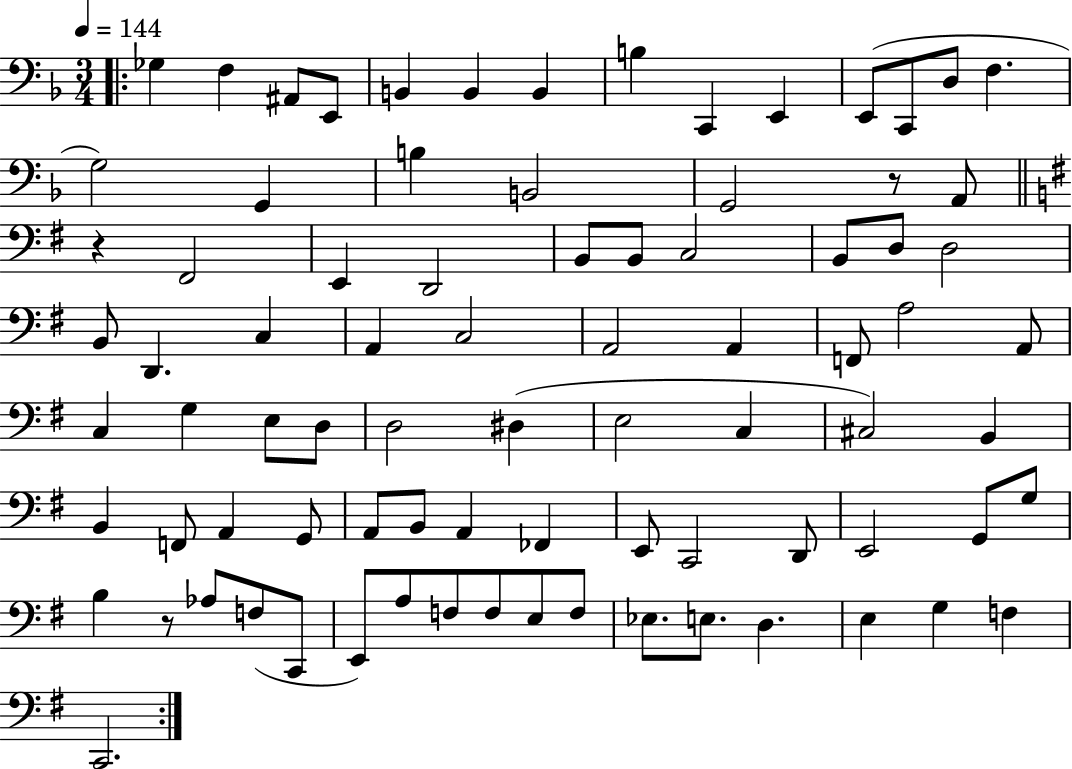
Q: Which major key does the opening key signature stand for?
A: F major